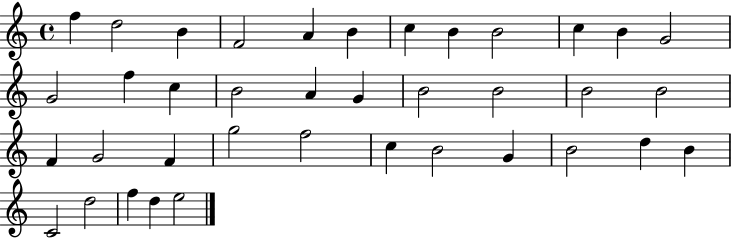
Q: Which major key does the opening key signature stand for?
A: C major